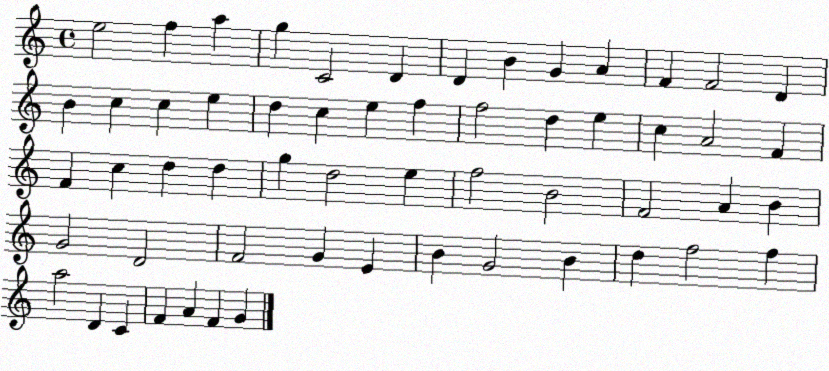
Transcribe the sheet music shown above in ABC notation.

X:1
T:
M:C
L:1/8
K:C
e4 f2 a2 | g2 C4 D2 | D2 B2 G2 A2 | F2 F4 D2 |
B2 c2 c2 e2 | d2 c2 e2 f2 | f4 d2 e2 | c2 A4 F2 |
F2 c2 d2 d2 | g2 d4 e2 | f4 B4 | F4 A2 B2 |
G4 D4 | F4 G2 E2 | B2 G4 B2 | d2 f4 f2 |
a4 D2 C2 | F2 A2 F2 G2 |]